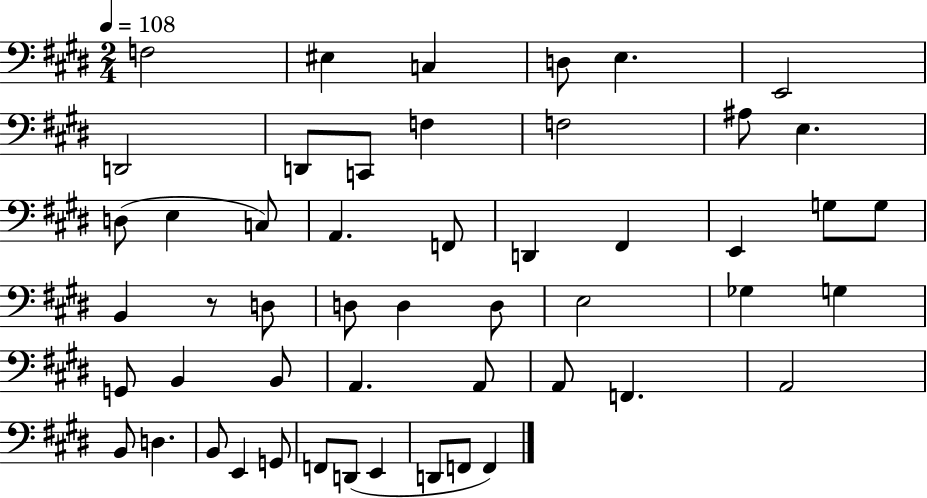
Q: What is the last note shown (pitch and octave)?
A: F2